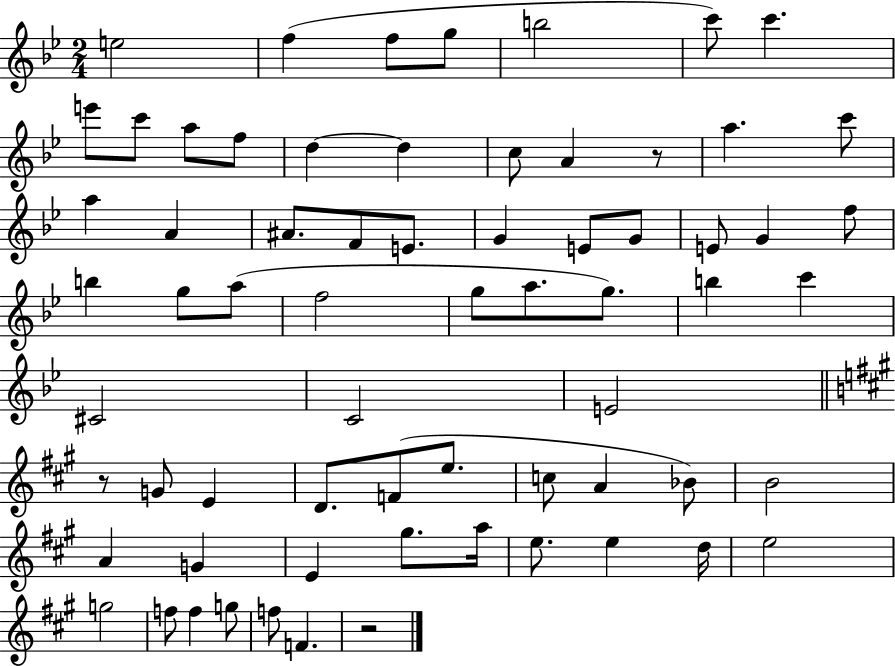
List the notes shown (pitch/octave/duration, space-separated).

E5/h F5/q F5/e G5/e B5/h C6/e C6/q. E6/e C6/e A5/e F5/e D5/q D5/q C5/e A4/q R/e A5/q. C6/e A5/q A4/q A#4/e. F4/e E4/e. G4/q E4/e G4/e E4/e G4/q F5/e B5/q G5/e A5/e F5/h G5/e A5/e. G5/e. B5/q C6/q C#4/h C4/h E4/h R/e G4/e E4/q D4/e. F4/e E5/e. C5/e A4/q Bb4/e B4/h A4/q G4/q E4/q G#5/e. A5/s E5/e. E5/q D5/s E5/h G5/h F5/e F5/q G5/e F5/e F4/q. R/h